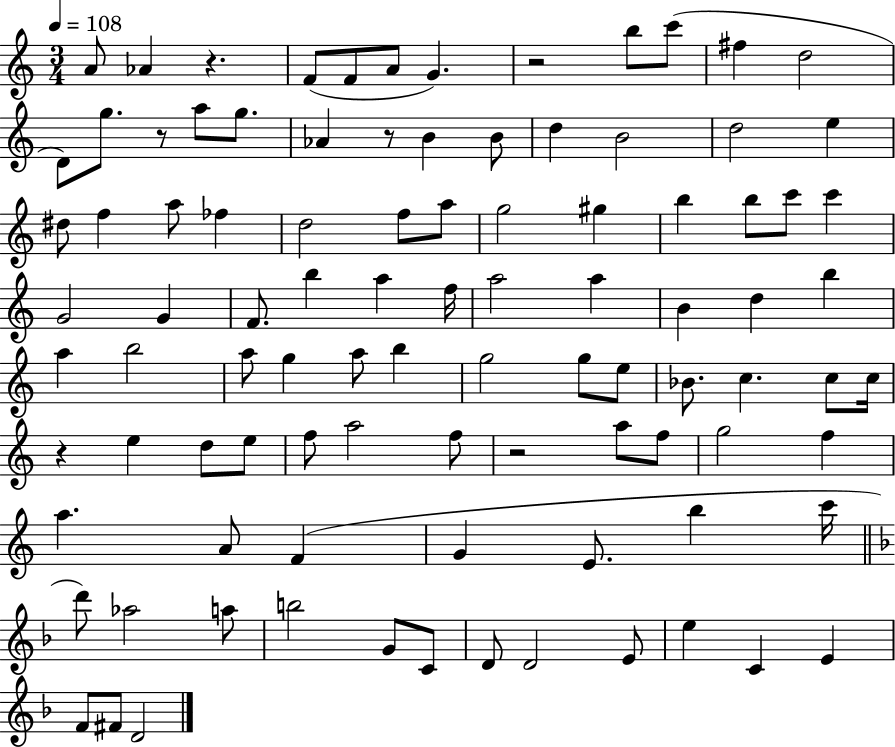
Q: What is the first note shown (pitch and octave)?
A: A4